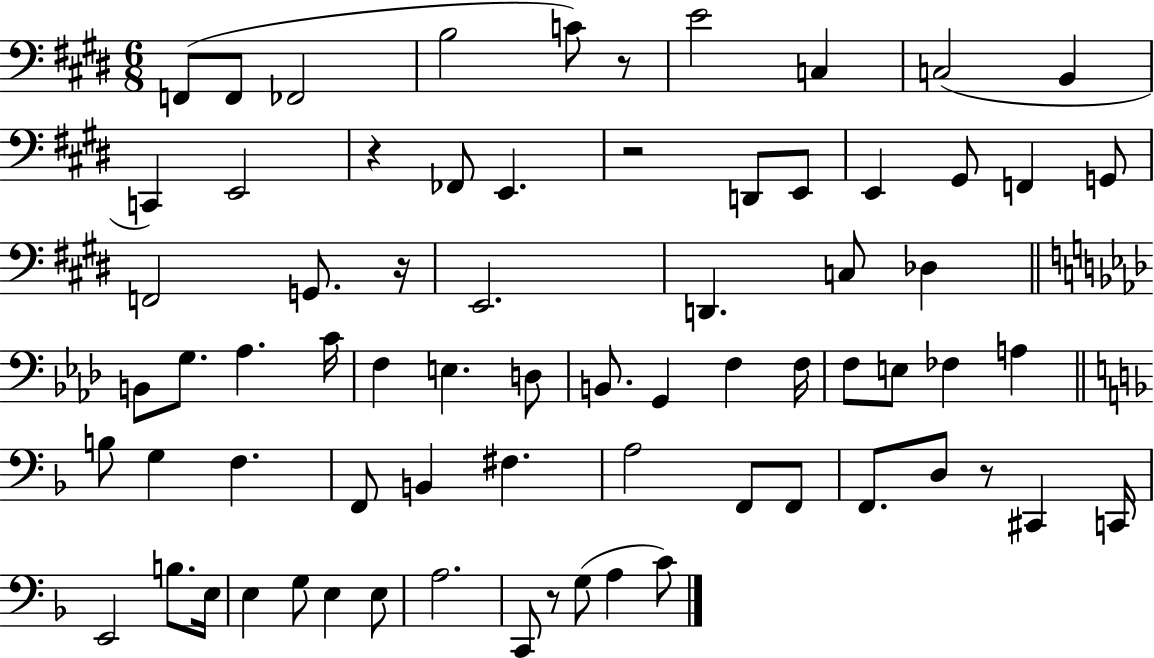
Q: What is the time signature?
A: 6/8